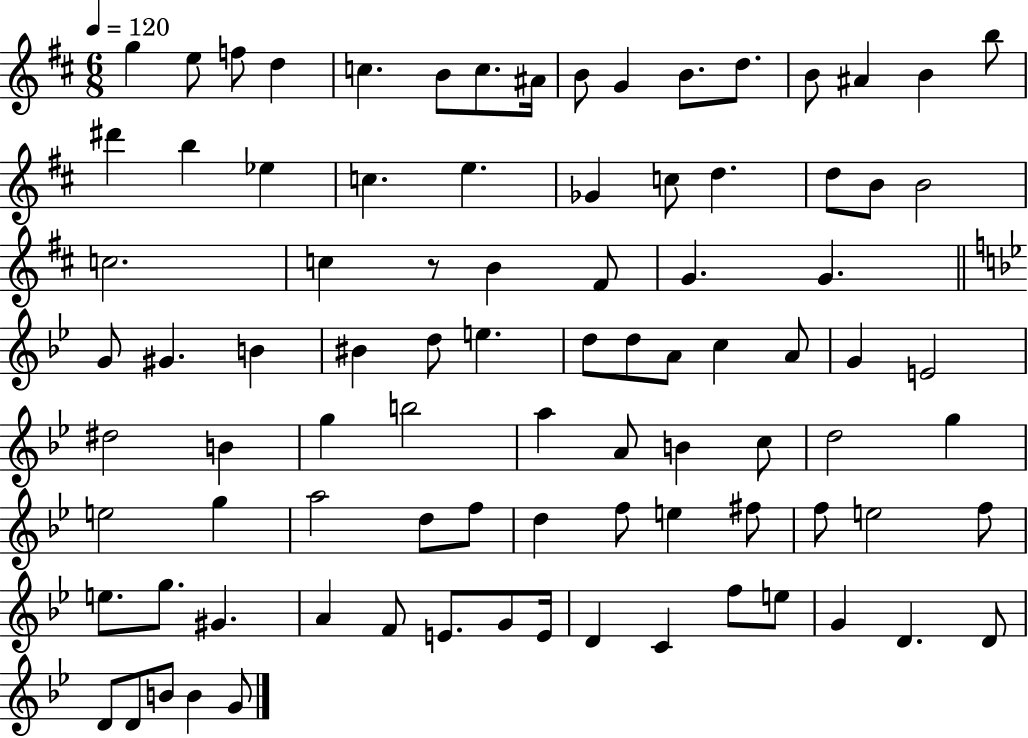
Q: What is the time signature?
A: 6/8